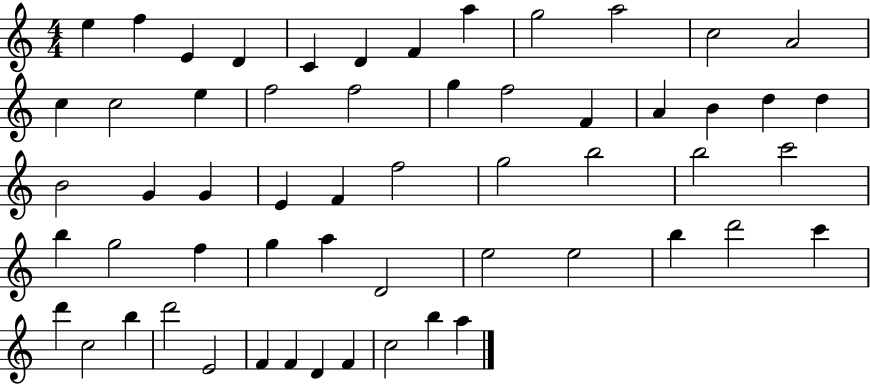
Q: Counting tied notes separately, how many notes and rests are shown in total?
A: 57